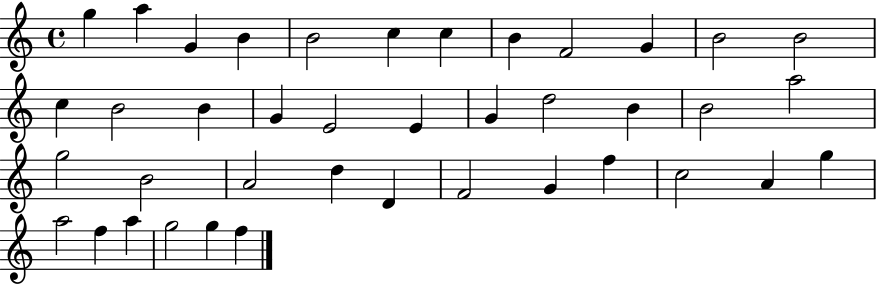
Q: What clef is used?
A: treble